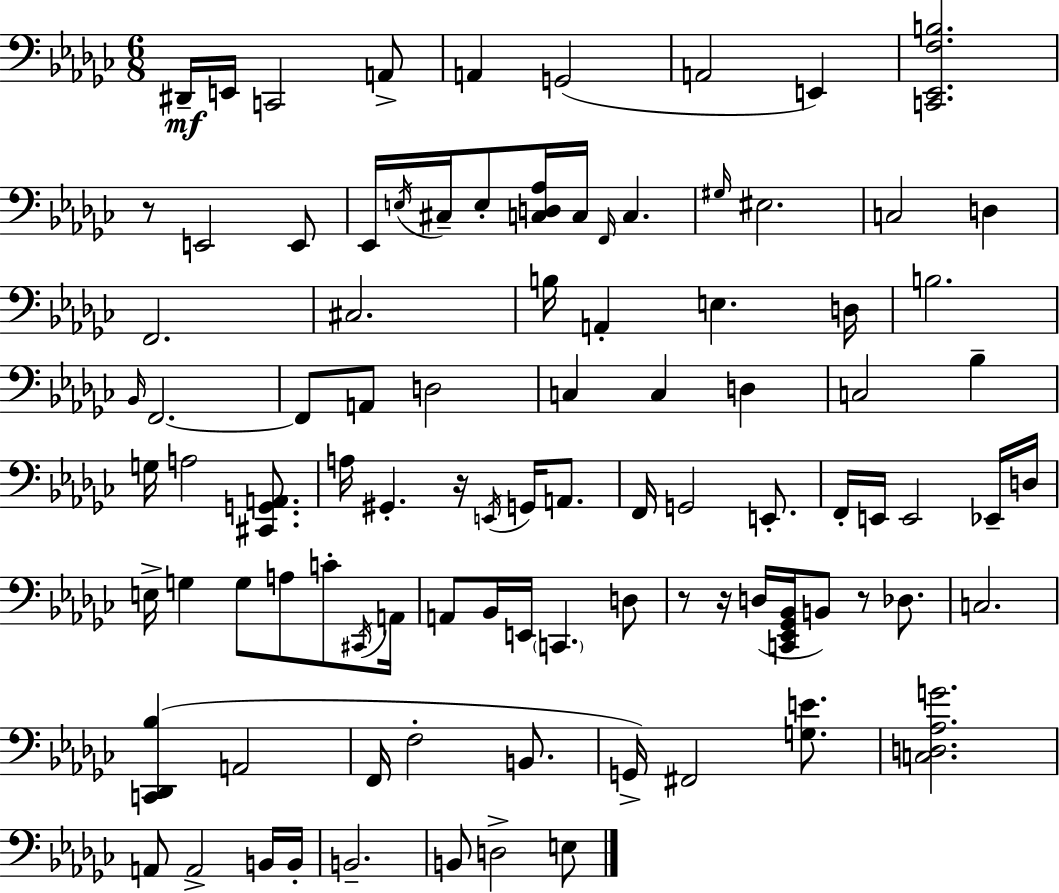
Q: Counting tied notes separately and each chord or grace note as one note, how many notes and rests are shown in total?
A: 95